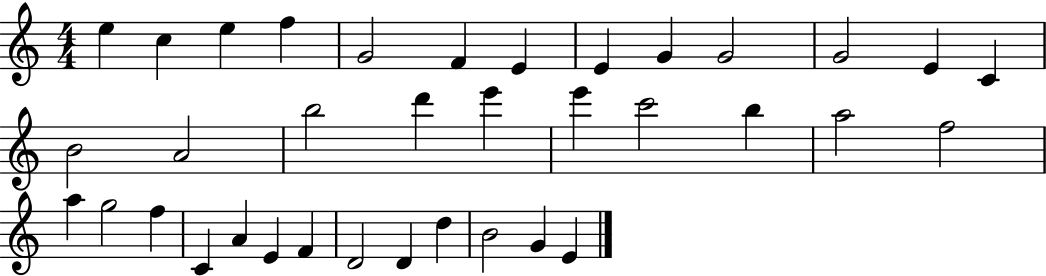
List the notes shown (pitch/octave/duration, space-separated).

E5/q C5/q E5/q F5/q G4/h F4/q E4/q E4/q G4/q G4/h G4/h E4/q C4/q B4/h A4/h B5/h D6/q E6/q E6/q C6/h B5/q A5/h F5/h A5/q G5/h F5/q C4/q A4/q E4/q F4/q D4/h D4/q D5/q B4/h G4/q E4/q